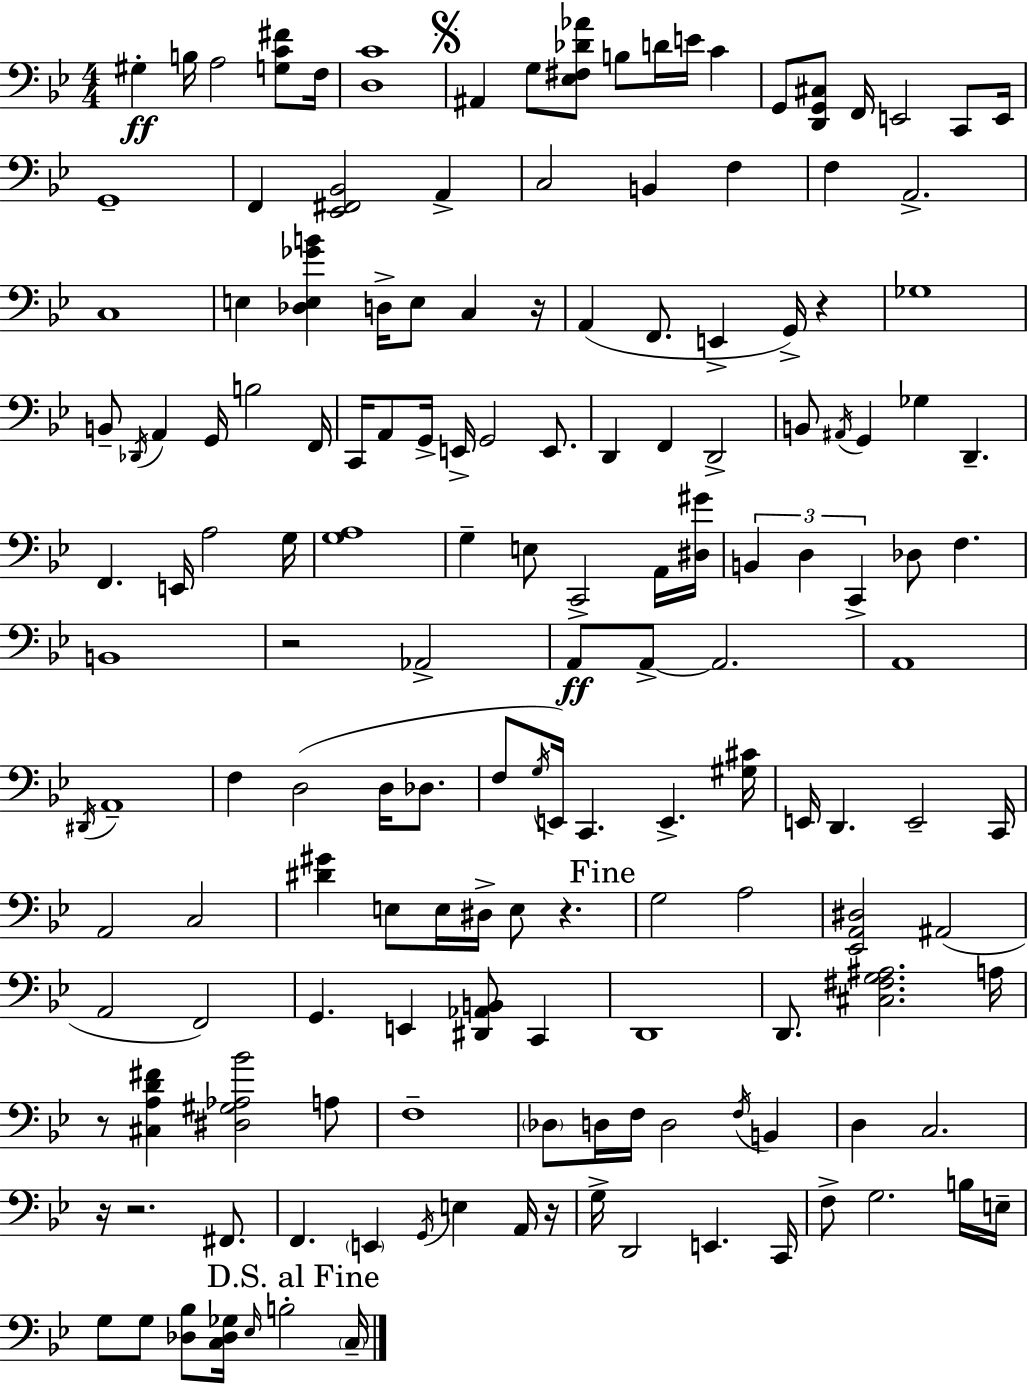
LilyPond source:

{
  \clef bass
  \numericTimeSignature
  \time 4/4
  \key g \minor
  gis4-.\ff b16 a2 <g c' fis'>8 f16 | <d c'>1 | \mark \markup { \musicglyph "scripts.segno" } ais,4 g8 <ees fis des' aes'>8 b8 d'16 e'16 c'4 | g,8 <d, g, cis>8 f,16 e,2 c,8 e,16 | \break g,1-- | f,4 <ees, fis, bes,>2 a,4-> | c2 b,4 f4 | f4 a,2.-> | \break c1 | e4 <des e ges' b'>4 d16-> e8 c4 r16 | a,4( f,8. e,4-> g,16->) r4 | ges1 | \break b,8-- \acciaccatura { des,16 } a,4 g,16 b2 f,16 | c,16 a,8 g,16-> e,16-> g,2 e,8. | d,4 f,4 d,2-> | b,8 \acciaccatura { ais,16 } g,4 ges4 d,4.-- | \break f,4. e,16 a2 g16 | <g a>1 | g4-- e8 c,2-> a,16 <dis gis'>16 | \tuplet 3/2 { b,4 d4 c,4-> } des8 f4. | \break b,1 | r2 aes,2-> | a,8\ff a,8->~ a,2. | a,1 | \break \acciaccatura { dis,16 } a,1-- | f4 d2( d16 des8. | f8 \acciaccatura { g16 } e,16) c,4. e,4.-> <gis cis'>16 | e,16 d,4. e,2-- c,16 | \break a,2 c2 | <dis' gis'>4 e8 e16 dis16-> e8 r4. | \once \override Score.RehearsalMark.break-visibility = #begin-of-line-invisible \once \override Score.RehearsalMark.self-alignment-X = #RIGHT \mark "Fine" g2 a2 | <ees, a, dis>2 ais,2( | \break a,2 f,2) | g,4. e,4 <dis, aes, b,>8 c,4 | d,1 | d,8. <cis fis g ais>2. a16 | \break r8 <cis a d' fis'>4 <dis gis aes bes'>2 a8 | f1-- | \parenthesize des8 d16 f16 d2 \acciaccatura { f16 } b,4 | d4 c2. | \break r16 r2. fis,8. | f,4. \parenthesize e,4 \acciaccatura { g,16 } e4 a,16 r16 | g16-> d,2 e,4. c,16 | f8-> g2. b16 e16-- | \break g8 g8 <des bes>8 <c des ges>16 \grace { ees16 } b2-. \parenthesize c16-- | \once \override Score.RehearsalMark.break-visibility = #begin-of-line-invisible \once \override Score.RehearsalMark.self-alignment-X = #RIGHT \mark "D.S. al Fine" \bar "|."
}